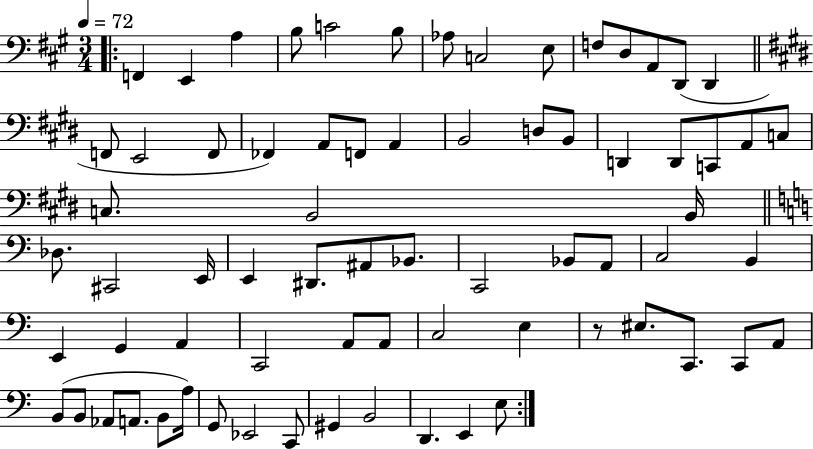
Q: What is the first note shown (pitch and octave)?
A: F2